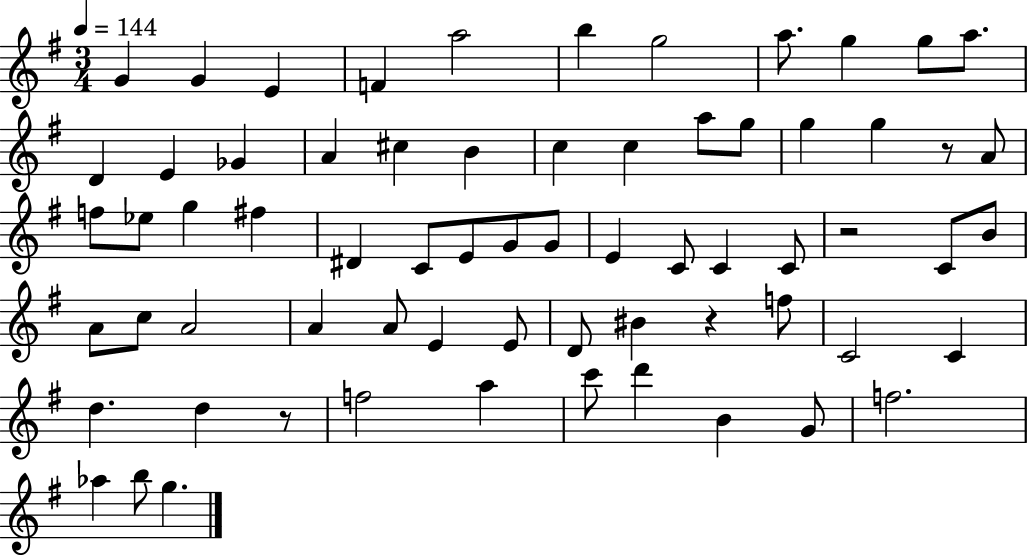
{
  \clef treble
  \numericTimeSignature
  \time 3/4
  \key g \major
  \tempo 4 = 144
  g'4 g'4 e'4 | f'4 a''2 | b''4 g''2 | a''8. g''4 g''8 a''8. | \break d'4 e'4 ges'4 | a'4 cis''4 b'4 | c''4 c''4 a''8 g''8 | g''4 g''4 r8 a'8 | \break f''8 ees''8 g''4 fis''4 | dis'4 c'8 e'8 g'8 g'8 | e'4 c'8 c'4 c'8 | r2 c'8 b'8 | \break a'8 c''8 a'2 | a'4 a'8 e'4 e'8 | d'8 bis'4 r4 f''8 | c'2 c'4 | \break d''4. d''4 r8 | f''2 a''4 | c'''8 d'''4 b'4 g'8 | f''2. | \break aes''4 b''8 g''4. | \bar "|."
}